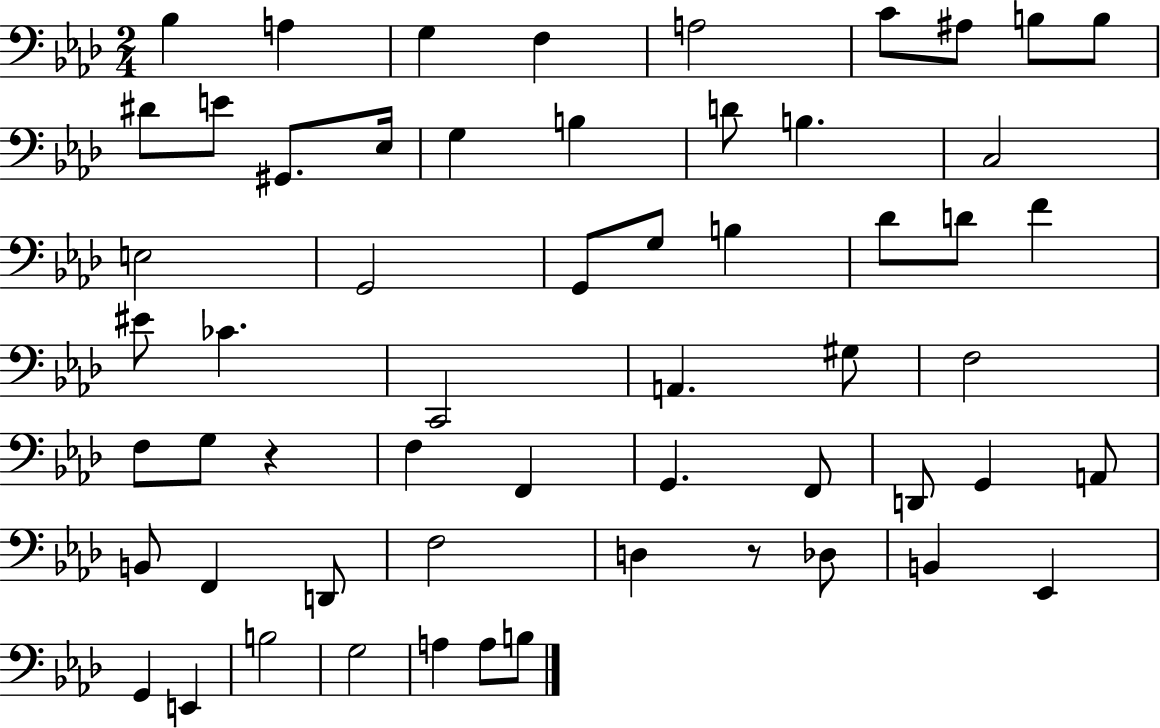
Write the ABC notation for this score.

X:1
T:
M:2/4
L:1/8
K:Ab clef=bass
B,2 =A,2 | G,2 F,2 | =A,4 | C ^A, =B, =B, |
^D =E ^G,,3/2 _E,/2 | G,2 =B,2 | =D =B,3 | C,4 |
=E,4 | G,,4 | G,, G, =B,2 | D =D F2 |
^E _C3 | C,,4 | =A,,3 ^G, | F,4 |
F, G, z2 | F,2 F,,2 | G,,3 F,, | =D,, G,,2 =A,, |
=B,, F,,2 =D,, | F,4 | =D,2 z _D, | =B,,2 E,,2 |
G,,2 =E,,2 | =B,4 | G,4 | =A,2 =A, =B, |]